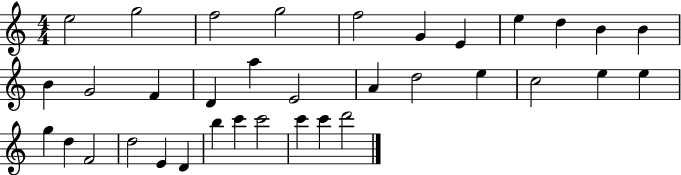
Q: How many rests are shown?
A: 0